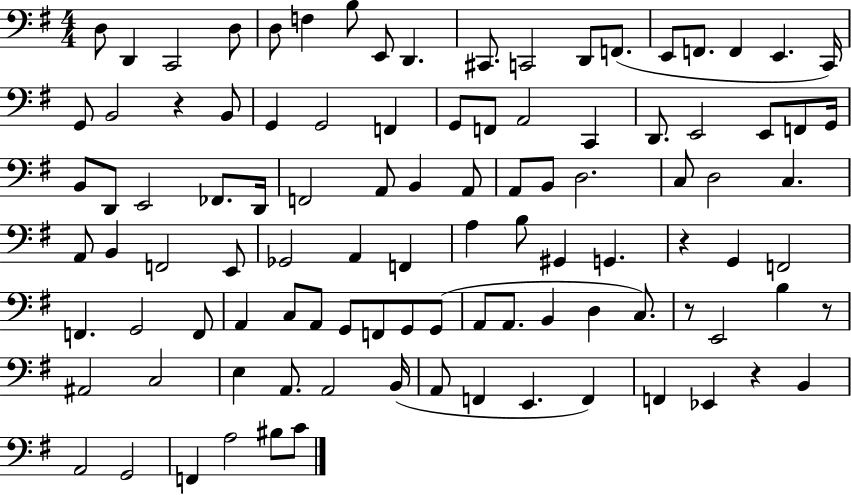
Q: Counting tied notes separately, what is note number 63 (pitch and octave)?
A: G2